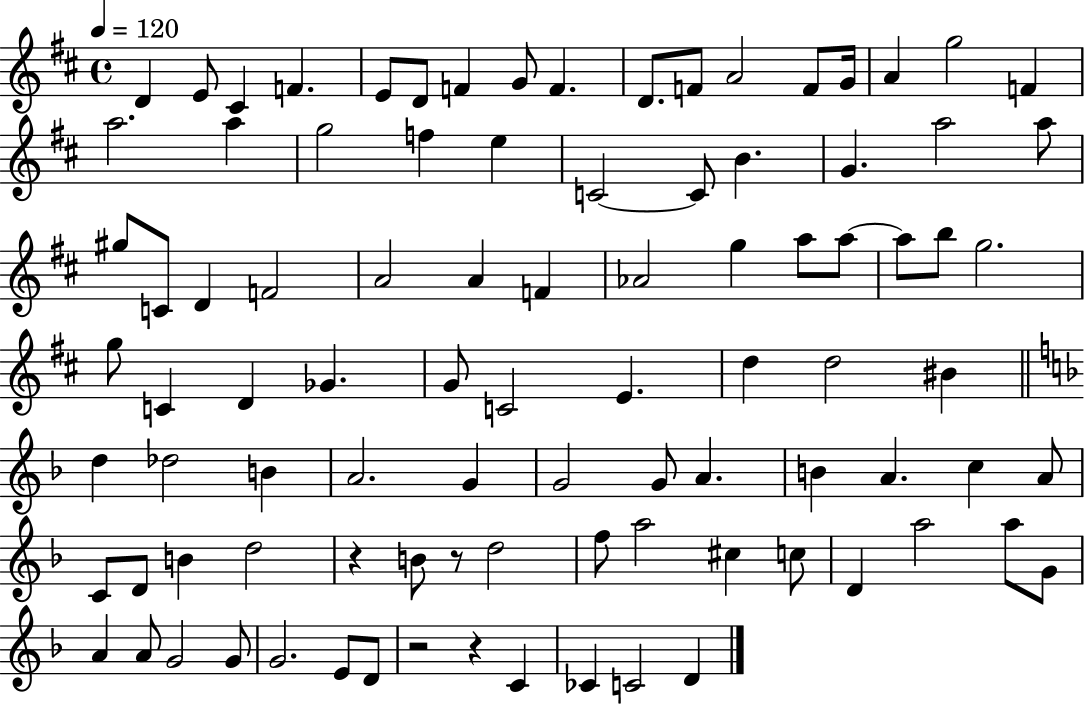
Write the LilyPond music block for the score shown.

{
  \clef treble
  \time 4/4
  \defaultTimeSignature
  \key d \major
  \tempo 4 = 120
  d'4 e'8 cis'4 f'4. | e'8 d'8 f'4 g'8 f'4. | d'8. f'8 a'2 f'8 g'16 | a'4 g''2 f'4 | \break a''2. a''4 | g''2 f''4 e''4 | c'2~ c'8 b'4. | g'4. a''2 a''8 | \break gis''8 c'8 d'4 f'2 | a'2 a'4 f'4 | aes'2 g''4 a''8 a''8~ | a''8 b''8 g''2. | \break g''8 c'4 d'4 ges'4. | g'8 c'2 e'4. | d''4 d''2 bis'4 | \bar "||" \break \key d \minor d''4 des''2 b'4 | a'2. g'4 | g'2 g'8 a'4. | b'4 a'4. c''4 a'8 | \break c'8 d'8 b'4 d''2 | r4 b'8 r8 d''2 | f''8 a''2 cis''4 c''8 | d'4 a''2 a''8 g'8 | \break a'4 a'8 g'2 g'8 | g'2. e'8 d'8 | r2 r4 c'4 | ces'4 c'2 d'4 | \break \bar "|."
}